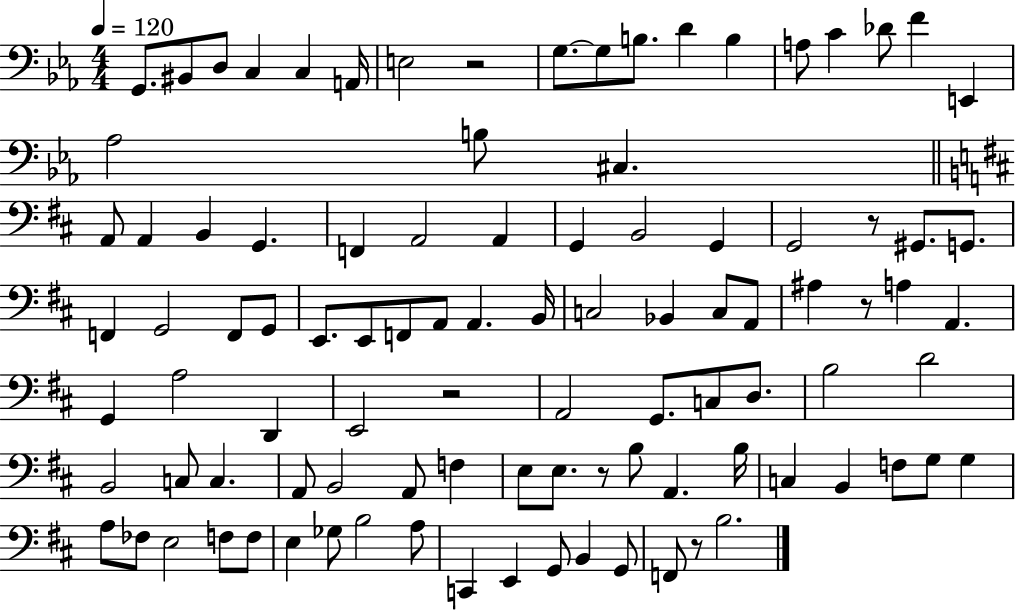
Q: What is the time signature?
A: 4/4